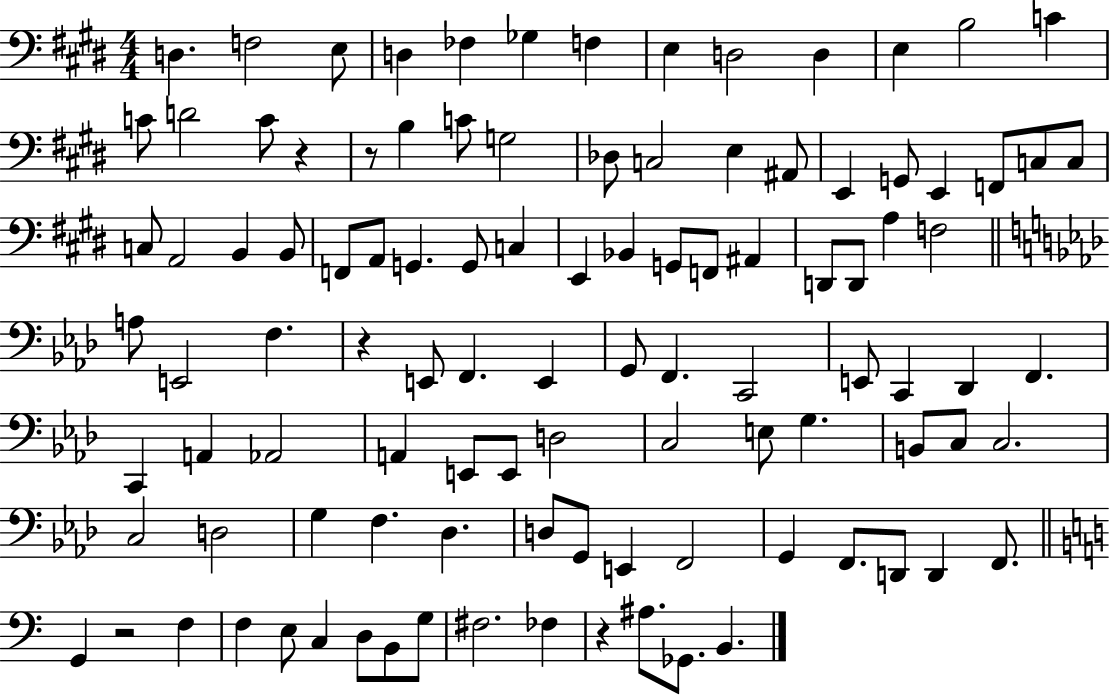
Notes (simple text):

D3/q. F3/h E3/e D3/q Fb3/q Gb3/q F3/q E3/q D3/h D3/q E3/q B3/h C4/q C4/e D4/h C4/e R/q R/e B3/q C4/e G3/h Db3/e C3/h E3/q A#2/e E2/q G2/e E2/q F2/e C3/e C3/e C3/e A2/h B2/q B2/e F2/e A2/e G2/q. G2/e C3/q E2/q Bb2/q G2/e F2/e A#2/q D2/e D2/e A3/q F3/h A3/e E2/h F3/q. R/q E2/e F2/q. E2/q G2/e F2/q. C2/h E2/e C2/q Db2/q F2/q. C2/q A2/q Ab2/h A2/q E2/e E2/e D3/h C3/h E3/e G3/q. B2/e C3/e C3/h. C3/h D3/h G3/q F3/q. Db3/q. D3/e G2/e E2/q F2/h G2/q F2/e. D2/e D2/q F2/e. G2/q R/h F3/q F3/q E3/e C3/q D3/e B2/e G3/e F#3/h. Fb3/q R/q A#3/e. Gb2/e. B2/q.